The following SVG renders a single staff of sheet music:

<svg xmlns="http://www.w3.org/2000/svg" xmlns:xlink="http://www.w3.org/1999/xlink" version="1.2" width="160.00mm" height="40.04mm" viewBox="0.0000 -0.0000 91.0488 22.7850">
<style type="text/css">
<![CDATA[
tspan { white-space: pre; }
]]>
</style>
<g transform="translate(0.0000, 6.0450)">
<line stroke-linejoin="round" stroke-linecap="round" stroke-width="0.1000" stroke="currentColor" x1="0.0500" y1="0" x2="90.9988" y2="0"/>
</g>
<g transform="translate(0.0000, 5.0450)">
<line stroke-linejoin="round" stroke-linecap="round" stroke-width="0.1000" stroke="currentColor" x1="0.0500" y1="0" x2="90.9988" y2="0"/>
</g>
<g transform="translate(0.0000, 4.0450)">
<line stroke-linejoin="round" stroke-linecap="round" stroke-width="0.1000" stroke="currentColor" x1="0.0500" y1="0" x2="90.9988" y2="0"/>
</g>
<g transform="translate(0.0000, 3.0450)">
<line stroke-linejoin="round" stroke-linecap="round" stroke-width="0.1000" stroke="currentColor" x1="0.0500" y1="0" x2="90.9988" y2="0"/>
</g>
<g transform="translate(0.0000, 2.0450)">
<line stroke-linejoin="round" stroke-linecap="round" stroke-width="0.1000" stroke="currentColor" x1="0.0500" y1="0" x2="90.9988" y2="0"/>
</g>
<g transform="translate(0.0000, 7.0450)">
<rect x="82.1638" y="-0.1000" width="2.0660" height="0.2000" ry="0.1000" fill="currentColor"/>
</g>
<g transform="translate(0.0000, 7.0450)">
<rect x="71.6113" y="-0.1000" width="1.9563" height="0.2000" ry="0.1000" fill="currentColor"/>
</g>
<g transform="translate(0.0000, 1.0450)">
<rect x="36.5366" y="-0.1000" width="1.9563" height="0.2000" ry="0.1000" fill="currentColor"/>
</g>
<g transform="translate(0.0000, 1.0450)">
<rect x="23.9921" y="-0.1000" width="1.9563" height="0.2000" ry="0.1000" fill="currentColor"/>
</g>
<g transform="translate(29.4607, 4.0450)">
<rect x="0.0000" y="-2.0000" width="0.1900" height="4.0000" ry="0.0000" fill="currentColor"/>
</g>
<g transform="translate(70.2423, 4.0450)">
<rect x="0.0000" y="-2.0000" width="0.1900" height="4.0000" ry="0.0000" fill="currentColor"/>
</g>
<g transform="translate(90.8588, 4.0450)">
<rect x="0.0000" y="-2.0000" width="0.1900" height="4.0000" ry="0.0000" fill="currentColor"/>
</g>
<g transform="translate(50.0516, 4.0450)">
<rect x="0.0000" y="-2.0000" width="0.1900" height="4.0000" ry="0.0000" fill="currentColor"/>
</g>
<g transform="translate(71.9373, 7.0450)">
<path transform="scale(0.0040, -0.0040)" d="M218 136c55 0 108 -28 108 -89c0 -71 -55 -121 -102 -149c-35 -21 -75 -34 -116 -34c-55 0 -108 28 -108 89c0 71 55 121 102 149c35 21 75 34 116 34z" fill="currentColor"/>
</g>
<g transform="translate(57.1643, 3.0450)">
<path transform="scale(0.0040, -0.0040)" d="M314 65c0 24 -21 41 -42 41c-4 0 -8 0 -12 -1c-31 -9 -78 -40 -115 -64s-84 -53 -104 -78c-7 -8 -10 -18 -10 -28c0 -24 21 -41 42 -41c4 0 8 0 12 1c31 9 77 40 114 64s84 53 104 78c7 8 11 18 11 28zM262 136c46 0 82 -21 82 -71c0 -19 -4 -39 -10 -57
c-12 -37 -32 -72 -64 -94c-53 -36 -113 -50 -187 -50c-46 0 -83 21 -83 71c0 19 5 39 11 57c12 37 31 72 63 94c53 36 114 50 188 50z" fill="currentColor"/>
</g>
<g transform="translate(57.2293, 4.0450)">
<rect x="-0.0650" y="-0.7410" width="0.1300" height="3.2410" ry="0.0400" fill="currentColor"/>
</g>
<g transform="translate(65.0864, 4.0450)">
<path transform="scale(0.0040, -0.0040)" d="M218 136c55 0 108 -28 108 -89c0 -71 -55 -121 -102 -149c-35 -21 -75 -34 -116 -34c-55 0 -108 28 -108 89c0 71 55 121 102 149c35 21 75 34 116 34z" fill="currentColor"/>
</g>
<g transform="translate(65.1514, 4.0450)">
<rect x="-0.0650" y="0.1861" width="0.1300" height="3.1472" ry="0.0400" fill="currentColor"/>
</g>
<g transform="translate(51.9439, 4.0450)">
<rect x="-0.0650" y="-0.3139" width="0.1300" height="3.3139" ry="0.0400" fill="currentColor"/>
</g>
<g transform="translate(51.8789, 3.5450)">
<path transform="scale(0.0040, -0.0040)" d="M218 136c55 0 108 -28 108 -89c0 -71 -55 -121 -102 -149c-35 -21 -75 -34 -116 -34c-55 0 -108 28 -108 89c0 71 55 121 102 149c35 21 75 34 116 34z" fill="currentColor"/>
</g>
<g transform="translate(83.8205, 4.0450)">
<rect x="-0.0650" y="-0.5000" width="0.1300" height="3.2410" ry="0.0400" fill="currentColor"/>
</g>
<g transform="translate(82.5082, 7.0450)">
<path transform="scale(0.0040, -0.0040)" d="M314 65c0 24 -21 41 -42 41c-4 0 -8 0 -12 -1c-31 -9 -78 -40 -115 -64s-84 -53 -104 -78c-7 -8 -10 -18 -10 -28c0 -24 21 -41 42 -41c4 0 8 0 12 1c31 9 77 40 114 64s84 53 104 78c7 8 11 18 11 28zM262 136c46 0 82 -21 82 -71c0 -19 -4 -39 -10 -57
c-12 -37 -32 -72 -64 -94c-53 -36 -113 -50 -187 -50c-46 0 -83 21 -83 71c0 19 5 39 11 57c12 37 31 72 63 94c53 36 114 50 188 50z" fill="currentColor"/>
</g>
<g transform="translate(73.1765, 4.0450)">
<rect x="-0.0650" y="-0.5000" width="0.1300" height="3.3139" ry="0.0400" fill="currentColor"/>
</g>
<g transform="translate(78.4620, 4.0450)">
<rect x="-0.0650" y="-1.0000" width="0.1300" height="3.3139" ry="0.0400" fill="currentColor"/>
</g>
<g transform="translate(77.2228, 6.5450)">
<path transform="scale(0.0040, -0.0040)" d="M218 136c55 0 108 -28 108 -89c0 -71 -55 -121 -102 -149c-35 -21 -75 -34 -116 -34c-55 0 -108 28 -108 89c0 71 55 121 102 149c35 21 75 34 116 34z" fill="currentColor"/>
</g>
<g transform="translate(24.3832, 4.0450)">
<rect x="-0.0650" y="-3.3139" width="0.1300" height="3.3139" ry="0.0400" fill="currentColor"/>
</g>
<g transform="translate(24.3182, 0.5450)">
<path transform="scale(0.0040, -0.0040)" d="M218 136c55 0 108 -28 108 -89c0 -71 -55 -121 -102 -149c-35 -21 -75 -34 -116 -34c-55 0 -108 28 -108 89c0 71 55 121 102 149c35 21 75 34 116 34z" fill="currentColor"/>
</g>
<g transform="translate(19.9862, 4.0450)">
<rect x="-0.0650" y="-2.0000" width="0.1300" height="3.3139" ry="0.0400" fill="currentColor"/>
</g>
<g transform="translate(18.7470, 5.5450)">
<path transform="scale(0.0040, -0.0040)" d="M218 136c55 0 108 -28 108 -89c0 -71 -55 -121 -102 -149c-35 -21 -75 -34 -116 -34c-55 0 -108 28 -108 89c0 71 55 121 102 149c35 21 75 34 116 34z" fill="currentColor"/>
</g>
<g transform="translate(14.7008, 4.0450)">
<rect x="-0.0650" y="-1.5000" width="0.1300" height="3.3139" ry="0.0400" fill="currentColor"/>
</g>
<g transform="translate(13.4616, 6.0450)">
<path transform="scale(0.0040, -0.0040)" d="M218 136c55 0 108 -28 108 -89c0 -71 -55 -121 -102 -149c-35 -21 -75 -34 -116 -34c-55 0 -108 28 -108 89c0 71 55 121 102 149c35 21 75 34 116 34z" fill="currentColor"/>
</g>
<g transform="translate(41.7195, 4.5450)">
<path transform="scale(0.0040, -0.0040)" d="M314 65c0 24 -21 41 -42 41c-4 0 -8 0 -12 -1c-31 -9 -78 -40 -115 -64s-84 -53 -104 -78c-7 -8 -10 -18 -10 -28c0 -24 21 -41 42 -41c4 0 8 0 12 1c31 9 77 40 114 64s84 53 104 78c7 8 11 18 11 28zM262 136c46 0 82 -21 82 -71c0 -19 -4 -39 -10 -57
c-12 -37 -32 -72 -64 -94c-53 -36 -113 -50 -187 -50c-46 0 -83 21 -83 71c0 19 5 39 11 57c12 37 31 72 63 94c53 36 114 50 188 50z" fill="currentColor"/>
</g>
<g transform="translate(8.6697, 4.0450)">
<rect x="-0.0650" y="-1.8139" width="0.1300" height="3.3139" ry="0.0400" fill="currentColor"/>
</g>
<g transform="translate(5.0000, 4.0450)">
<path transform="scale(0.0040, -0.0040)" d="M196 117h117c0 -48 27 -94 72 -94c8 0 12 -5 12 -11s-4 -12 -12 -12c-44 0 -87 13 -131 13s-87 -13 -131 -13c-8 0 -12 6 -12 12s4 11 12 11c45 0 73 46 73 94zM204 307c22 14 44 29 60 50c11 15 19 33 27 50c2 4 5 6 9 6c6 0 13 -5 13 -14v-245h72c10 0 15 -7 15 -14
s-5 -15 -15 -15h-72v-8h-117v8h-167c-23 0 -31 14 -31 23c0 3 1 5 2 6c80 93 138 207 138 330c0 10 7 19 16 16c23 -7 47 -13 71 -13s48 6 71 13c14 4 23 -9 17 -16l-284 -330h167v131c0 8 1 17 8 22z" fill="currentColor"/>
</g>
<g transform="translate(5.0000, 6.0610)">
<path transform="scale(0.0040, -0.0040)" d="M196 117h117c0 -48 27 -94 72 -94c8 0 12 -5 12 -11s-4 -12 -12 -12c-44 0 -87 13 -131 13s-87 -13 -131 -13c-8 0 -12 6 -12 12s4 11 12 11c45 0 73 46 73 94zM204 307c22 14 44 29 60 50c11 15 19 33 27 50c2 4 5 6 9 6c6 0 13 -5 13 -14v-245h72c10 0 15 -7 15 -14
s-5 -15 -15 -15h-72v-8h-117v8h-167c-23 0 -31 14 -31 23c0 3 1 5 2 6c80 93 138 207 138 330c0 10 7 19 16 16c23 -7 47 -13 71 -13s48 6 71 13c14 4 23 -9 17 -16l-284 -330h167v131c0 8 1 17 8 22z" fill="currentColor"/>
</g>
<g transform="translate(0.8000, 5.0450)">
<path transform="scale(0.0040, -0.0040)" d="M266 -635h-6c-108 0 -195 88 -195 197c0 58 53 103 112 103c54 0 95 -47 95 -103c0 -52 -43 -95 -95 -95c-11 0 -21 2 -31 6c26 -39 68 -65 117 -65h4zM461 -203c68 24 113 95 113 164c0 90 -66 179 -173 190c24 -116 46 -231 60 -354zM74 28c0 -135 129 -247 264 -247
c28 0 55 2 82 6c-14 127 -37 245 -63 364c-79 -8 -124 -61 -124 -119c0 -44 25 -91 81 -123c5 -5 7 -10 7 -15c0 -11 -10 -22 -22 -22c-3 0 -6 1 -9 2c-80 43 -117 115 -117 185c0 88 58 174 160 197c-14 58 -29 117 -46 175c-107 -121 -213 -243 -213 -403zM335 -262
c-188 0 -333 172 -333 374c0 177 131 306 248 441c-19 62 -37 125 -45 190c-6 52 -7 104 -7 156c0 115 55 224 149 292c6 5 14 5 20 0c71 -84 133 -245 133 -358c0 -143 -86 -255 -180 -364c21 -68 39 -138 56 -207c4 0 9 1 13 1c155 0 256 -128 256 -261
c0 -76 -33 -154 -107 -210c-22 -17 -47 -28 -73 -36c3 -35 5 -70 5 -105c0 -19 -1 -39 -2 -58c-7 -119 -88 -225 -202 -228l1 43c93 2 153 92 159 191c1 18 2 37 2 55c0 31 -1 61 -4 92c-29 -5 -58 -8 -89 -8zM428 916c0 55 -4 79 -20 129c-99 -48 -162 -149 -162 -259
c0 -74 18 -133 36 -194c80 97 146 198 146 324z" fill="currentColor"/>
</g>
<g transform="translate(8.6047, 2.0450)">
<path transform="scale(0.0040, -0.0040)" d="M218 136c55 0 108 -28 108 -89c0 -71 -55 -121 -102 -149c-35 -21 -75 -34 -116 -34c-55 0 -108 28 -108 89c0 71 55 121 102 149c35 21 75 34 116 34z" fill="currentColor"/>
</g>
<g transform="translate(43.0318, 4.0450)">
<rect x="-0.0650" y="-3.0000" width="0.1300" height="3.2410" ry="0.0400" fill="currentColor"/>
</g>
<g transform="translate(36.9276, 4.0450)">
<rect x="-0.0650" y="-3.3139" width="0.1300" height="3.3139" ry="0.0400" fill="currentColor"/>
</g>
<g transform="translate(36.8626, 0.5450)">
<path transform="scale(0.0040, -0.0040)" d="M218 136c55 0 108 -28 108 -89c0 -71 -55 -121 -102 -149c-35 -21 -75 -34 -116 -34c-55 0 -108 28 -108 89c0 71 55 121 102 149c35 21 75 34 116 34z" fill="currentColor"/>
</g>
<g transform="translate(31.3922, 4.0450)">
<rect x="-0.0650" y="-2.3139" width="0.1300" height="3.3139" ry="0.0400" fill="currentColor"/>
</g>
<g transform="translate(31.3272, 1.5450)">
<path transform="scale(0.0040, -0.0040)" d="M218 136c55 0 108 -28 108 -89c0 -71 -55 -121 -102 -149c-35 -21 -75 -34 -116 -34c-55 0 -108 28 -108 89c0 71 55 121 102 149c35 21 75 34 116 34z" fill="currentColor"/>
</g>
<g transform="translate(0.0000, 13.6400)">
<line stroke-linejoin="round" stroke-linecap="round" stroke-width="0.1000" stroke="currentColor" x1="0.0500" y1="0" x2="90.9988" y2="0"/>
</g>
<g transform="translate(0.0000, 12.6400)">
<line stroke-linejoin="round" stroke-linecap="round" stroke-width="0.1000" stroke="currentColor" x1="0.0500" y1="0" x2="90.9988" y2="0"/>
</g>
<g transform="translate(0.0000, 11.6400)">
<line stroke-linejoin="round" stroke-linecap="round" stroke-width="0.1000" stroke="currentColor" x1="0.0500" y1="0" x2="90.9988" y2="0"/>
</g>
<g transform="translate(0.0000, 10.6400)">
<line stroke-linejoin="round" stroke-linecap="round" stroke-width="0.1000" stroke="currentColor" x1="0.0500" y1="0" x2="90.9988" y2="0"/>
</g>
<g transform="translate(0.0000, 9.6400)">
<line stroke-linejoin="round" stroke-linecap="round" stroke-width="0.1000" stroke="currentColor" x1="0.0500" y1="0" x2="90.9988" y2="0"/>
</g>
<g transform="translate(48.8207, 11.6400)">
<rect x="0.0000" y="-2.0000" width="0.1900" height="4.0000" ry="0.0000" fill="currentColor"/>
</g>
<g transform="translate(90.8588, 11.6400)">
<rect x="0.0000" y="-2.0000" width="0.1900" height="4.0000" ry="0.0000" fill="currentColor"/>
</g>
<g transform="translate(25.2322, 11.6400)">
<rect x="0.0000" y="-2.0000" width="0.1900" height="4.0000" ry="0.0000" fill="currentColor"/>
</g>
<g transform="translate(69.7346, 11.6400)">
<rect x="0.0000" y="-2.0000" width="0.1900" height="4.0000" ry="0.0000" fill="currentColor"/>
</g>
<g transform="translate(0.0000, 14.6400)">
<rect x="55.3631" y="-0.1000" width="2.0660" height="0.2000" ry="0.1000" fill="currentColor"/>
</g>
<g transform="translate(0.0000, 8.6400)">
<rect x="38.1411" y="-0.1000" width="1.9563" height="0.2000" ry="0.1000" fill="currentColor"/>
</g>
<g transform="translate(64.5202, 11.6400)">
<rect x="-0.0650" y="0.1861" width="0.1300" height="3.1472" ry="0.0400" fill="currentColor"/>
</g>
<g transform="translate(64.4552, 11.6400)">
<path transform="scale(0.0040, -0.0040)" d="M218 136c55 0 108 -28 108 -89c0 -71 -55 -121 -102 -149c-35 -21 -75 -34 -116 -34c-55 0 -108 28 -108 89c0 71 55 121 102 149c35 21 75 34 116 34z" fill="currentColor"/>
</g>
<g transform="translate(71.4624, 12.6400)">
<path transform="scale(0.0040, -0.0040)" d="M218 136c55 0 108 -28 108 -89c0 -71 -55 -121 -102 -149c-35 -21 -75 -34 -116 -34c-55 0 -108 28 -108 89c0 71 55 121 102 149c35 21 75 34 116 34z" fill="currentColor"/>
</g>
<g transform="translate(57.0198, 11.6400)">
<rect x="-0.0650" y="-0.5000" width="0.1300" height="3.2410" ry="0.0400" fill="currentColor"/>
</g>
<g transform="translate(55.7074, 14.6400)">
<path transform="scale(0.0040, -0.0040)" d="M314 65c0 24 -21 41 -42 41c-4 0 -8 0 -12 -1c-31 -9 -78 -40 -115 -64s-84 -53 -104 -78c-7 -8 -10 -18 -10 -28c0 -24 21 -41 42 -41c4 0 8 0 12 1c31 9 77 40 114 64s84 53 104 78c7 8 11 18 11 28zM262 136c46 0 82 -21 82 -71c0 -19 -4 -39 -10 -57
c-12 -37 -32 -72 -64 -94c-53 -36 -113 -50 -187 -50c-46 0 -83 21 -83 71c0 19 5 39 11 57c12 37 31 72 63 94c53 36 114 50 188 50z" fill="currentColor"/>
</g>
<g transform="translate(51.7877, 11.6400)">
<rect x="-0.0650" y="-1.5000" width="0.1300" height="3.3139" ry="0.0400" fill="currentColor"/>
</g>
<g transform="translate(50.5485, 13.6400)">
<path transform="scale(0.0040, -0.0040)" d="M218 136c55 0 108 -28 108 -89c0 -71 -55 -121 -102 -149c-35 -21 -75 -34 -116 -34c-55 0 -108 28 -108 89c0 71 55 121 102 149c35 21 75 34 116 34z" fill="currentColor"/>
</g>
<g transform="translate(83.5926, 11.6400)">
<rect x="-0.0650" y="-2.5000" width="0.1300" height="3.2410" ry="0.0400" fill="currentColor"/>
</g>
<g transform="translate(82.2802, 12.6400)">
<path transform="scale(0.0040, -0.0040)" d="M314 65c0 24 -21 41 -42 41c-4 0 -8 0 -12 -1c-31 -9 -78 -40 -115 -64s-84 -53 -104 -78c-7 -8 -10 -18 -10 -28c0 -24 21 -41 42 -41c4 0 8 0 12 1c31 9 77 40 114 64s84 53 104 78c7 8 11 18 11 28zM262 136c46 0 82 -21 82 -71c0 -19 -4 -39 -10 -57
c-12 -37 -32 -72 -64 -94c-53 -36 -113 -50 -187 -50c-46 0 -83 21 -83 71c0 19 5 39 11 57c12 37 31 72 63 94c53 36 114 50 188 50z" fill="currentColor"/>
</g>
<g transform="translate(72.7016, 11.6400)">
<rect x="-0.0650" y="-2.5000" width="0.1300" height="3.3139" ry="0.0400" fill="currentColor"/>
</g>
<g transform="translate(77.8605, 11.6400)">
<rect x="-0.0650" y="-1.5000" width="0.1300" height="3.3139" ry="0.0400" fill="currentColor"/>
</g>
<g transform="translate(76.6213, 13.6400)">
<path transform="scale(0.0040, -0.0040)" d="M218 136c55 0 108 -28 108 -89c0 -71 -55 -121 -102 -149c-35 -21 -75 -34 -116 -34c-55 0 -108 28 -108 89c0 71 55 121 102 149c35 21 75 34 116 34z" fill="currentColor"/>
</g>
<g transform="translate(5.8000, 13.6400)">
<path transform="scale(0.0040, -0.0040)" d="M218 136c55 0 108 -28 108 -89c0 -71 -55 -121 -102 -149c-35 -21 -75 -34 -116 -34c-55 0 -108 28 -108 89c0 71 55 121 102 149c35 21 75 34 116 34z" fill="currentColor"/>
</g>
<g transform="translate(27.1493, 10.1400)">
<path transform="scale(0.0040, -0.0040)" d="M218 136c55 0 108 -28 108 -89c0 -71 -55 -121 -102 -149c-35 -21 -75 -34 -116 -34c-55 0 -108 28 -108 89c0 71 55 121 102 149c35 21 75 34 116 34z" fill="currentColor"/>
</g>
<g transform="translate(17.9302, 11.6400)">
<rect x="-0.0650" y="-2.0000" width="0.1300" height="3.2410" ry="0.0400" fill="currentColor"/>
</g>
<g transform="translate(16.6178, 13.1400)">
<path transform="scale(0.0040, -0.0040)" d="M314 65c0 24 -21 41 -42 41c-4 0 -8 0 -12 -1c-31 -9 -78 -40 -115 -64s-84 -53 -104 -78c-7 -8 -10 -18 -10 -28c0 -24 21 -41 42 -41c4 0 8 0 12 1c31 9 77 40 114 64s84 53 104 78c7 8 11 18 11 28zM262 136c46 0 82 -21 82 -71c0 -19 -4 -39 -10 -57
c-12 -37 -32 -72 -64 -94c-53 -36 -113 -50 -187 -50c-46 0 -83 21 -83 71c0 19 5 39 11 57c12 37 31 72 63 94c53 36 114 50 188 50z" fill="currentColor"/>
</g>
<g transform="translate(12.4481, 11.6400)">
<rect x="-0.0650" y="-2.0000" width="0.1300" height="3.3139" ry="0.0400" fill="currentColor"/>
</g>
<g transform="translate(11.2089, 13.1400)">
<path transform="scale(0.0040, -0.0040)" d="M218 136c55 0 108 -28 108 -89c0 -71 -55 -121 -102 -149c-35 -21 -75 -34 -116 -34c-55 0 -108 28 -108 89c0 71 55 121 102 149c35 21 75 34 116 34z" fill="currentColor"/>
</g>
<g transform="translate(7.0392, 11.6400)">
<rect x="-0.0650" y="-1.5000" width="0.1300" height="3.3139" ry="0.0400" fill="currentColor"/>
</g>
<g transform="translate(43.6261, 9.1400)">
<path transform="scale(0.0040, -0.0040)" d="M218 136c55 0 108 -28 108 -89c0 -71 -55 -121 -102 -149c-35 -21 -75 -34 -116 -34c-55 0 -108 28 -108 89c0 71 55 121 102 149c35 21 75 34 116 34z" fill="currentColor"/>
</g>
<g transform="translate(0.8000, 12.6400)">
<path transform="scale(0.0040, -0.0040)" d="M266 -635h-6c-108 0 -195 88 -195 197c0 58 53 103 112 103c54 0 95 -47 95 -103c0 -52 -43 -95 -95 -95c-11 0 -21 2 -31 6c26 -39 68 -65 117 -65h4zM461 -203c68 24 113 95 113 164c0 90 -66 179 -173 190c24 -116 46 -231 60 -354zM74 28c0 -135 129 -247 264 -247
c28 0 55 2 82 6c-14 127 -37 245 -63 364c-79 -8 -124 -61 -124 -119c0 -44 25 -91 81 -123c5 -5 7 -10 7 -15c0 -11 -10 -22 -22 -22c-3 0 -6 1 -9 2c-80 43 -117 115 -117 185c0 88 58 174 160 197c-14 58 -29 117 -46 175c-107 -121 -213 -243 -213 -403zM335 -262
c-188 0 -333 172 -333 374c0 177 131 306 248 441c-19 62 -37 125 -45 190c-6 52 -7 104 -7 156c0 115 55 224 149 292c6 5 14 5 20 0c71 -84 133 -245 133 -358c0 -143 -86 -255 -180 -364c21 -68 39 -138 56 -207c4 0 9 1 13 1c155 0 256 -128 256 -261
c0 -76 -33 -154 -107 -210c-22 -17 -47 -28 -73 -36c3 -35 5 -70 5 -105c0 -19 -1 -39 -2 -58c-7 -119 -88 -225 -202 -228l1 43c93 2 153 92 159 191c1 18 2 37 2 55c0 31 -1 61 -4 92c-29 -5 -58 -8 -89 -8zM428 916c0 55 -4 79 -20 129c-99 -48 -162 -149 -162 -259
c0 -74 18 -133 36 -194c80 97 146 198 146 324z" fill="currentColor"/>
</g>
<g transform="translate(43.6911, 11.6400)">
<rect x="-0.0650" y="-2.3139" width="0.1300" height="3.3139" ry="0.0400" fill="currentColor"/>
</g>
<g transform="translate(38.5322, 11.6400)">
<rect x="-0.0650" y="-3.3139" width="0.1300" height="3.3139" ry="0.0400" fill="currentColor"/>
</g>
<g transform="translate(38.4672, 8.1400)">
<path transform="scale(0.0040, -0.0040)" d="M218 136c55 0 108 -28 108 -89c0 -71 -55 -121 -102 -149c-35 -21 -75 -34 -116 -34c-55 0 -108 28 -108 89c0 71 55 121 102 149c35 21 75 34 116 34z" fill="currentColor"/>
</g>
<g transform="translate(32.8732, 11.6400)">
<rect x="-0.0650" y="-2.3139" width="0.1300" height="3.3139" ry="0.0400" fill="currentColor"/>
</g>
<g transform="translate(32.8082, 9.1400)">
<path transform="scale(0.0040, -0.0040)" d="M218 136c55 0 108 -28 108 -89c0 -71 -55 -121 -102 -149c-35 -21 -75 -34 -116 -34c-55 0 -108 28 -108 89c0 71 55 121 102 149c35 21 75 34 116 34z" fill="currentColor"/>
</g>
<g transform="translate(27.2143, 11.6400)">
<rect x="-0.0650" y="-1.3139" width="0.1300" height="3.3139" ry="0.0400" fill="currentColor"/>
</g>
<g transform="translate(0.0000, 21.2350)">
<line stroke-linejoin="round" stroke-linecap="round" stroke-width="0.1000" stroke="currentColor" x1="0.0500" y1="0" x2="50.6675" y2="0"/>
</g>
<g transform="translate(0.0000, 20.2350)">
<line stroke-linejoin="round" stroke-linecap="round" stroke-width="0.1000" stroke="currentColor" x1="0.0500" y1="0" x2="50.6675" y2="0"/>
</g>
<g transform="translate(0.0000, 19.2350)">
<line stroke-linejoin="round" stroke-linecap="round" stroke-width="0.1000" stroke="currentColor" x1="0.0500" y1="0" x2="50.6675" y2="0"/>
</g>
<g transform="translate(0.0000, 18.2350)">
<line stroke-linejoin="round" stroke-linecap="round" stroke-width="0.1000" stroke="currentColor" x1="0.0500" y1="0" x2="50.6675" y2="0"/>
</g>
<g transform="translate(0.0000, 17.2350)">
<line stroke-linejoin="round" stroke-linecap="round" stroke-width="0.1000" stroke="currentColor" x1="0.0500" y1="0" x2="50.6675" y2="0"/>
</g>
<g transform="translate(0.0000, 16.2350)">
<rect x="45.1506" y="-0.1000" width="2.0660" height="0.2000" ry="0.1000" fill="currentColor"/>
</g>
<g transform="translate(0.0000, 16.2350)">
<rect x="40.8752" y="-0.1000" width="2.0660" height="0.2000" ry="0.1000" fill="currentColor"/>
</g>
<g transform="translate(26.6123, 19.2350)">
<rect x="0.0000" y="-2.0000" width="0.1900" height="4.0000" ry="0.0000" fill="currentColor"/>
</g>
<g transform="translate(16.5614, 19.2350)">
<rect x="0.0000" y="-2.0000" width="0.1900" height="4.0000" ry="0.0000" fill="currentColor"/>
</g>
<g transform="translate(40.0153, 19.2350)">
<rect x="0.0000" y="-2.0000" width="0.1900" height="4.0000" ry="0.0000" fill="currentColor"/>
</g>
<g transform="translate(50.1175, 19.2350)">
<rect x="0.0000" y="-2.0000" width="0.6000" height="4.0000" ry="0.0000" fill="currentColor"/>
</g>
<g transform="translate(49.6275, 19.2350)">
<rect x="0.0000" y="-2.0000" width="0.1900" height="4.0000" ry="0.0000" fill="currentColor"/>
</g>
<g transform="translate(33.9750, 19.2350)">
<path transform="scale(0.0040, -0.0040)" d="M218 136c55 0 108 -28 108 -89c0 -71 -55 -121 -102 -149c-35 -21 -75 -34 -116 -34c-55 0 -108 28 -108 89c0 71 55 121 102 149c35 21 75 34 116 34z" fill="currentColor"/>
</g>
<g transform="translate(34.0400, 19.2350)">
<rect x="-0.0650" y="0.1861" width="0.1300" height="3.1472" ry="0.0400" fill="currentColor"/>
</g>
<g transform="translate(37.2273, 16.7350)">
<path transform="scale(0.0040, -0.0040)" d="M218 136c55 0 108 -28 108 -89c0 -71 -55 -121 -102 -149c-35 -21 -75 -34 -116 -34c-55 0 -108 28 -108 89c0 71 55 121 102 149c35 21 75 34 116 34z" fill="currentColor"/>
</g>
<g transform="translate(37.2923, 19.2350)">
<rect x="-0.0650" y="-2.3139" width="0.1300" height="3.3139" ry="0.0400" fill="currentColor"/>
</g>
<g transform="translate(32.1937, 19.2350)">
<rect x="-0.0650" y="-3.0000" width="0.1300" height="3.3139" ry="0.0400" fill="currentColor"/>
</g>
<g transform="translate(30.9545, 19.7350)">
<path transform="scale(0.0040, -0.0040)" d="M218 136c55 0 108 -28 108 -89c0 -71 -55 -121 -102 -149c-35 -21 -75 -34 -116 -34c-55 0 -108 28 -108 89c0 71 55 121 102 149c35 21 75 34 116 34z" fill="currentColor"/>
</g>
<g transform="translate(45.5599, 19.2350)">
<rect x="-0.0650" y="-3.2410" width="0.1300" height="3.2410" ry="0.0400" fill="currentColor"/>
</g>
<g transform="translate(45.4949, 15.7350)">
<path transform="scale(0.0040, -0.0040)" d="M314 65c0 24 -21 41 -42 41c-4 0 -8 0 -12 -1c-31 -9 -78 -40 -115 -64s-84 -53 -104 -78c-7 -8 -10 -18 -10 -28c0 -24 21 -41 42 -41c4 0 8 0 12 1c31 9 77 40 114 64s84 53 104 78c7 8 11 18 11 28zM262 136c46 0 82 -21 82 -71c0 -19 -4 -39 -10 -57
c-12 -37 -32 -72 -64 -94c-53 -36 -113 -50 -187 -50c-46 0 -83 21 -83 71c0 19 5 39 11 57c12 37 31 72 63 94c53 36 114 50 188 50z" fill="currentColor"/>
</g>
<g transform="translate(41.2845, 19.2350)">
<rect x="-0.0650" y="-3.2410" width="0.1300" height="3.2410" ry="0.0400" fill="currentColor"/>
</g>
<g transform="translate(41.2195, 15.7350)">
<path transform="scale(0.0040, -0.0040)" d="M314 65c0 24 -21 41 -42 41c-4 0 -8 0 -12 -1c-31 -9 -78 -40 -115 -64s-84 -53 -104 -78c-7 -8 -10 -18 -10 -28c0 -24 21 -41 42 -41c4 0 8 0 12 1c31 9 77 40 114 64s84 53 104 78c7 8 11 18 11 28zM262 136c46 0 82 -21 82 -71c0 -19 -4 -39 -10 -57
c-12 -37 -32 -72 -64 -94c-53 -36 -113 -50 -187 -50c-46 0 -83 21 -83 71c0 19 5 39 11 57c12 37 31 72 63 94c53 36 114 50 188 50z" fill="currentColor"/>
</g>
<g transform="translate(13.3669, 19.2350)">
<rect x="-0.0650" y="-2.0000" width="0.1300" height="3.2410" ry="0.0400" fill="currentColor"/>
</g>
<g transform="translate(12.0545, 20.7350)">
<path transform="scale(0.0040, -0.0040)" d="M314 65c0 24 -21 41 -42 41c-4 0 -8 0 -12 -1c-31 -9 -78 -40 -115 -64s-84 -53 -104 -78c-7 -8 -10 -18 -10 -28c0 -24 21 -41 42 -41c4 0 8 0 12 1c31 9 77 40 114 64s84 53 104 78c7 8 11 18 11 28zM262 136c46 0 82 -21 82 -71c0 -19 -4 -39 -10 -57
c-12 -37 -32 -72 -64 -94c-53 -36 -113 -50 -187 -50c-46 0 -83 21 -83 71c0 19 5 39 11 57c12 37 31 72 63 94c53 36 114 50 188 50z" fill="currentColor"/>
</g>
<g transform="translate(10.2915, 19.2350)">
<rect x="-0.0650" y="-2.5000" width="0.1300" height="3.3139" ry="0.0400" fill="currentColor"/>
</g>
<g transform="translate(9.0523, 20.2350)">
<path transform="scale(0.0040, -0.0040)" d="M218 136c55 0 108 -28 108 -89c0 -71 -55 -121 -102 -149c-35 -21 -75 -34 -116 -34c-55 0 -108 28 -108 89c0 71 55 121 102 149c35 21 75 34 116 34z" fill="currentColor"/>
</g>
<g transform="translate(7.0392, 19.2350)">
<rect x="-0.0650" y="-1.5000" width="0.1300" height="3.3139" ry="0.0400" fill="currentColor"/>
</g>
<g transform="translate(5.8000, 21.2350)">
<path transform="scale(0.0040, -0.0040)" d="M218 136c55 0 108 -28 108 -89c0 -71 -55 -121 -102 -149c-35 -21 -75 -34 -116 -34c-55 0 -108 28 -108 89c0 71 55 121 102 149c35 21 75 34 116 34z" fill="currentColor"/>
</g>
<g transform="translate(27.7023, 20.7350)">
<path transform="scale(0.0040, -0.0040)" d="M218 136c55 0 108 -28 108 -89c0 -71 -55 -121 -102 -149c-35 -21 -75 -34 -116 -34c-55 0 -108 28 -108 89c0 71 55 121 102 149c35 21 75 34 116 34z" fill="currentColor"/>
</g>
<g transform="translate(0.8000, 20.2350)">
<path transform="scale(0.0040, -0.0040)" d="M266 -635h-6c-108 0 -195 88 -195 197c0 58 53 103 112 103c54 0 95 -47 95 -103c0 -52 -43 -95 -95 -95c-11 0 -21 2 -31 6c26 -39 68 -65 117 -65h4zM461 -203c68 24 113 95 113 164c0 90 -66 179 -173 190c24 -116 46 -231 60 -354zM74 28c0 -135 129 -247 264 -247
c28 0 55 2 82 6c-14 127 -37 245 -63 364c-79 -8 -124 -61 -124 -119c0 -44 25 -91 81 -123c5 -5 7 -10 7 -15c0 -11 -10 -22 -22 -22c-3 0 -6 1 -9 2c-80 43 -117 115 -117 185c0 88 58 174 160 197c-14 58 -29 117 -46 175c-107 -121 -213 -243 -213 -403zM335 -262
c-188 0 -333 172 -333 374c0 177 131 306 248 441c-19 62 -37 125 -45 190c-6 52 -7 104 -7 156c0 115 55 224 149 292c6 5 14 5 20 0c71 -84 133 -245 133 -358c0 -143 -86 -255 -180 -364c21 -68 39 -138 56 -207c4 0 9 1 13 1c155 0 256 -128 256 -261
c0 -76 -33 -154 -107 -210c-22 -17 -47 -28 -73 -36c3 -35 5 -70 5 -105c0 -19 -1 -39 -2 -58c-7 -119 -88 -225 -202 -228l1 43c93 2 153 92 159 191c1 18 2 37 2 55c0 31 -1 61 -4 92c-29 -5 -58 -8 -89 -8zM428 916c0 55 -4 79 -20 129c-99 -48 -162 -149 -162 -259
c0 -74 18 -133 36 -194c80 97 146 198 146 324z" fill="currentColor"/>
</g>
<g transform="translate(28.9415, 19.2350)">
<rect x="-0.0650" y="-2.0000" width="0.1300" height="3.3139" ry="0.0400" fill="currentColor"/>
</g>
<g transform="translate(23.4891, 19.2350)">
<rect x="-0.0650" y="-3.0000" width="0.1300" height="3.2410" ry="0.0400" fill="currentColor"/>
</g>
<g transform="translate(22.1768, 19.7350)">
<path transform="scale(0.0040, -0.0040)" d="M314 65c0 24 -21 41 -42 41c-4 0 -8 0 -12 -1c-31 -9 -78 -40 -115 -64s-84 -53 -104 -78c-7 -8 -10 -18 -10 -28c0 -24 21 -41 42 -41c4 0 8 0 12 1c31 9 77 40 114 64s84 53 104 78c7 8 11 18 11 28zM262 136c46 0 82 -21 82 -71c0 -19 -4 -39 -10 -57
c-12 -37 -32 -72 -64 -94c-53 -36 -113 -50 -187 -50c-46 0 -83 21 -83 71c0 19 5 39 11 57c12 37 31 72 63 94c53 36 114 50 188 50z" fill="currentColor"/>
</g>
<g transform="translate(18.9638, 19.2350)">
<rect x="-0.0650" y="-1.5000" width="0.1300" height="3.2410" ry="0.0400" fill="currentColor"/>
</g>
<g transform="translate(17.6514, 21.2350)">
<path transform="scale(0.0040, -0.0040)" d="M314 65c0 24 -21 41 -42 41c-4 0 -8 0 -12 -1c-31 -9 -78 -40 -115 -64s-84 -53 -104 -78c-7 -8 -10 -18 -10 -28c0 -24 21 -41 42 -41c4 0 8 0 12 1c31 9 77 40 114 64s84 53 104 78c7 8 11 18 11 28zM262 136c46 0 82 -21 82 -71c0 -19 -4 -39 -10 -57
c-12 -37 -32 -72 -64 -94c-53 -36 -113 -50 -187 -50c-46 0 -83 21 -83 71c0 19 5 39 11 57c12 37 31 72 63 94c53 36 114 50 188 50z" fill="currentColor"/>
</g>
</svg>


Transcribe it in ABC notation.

X:1
T:
M:4/4
L:1/8
K:C
f2 E2 F2 b2 | g2 b2 A4 | c2 d4 B2 | C2 D2 C4 |
E2 F2 F4 | e2 g2 b2 g2 | E2 C4 B2 | G2 E2 G4 |
E2 G2 F4 | E4 A4 | F2 A2 B2 g2 | b4 b4 |]